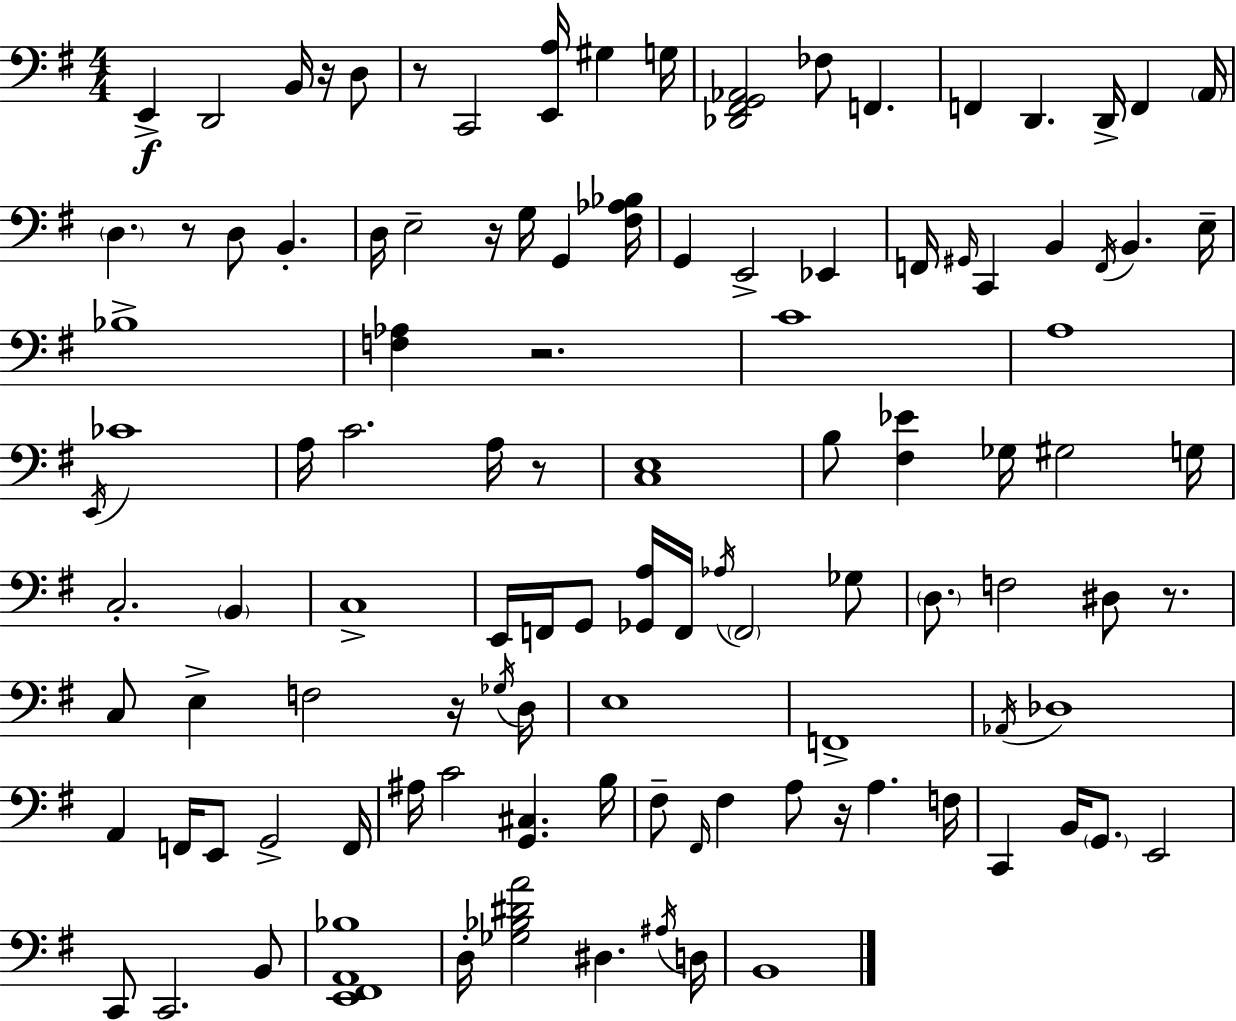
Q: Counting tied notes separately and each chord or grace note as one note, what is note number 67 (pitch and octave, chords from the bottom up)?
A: Gb3